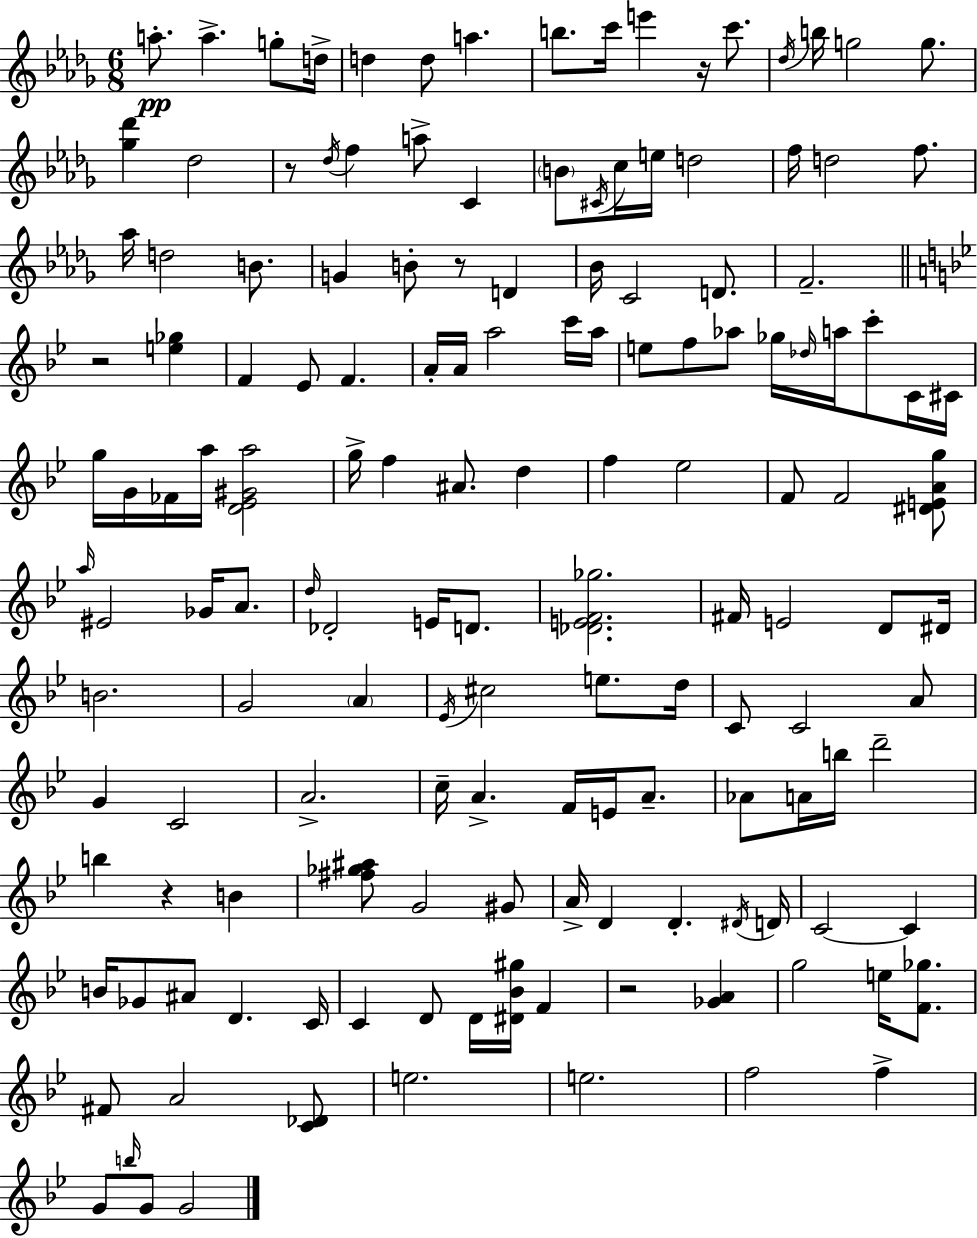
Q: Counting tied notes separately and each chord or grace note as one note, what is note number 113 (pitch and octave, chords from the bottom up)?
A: D4